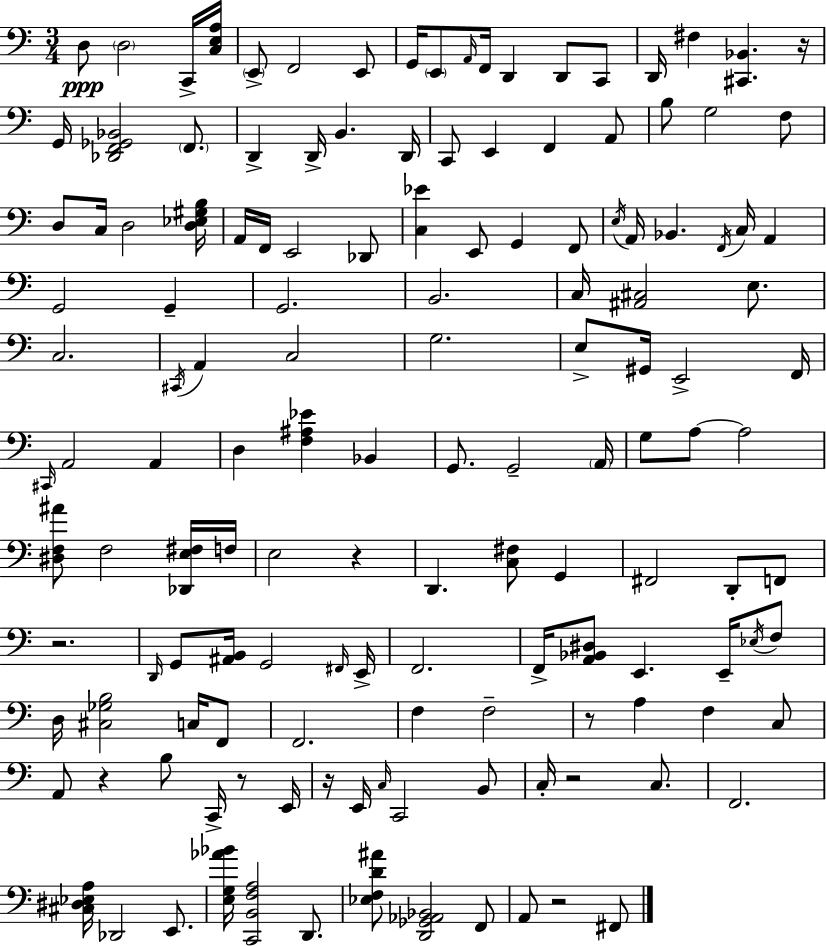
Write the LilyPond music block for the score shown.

{
  \clef bass
  \numericTimeSignature
  \time 3/4
  \key a \minor
  d8\ppp \parenthesize d2 c,16-> <c e a>16 | \parenthesize e,8-> f,2 e,8 | g,16 \parenthesize e,8 \grace { a,16 } f,16 d,4 d,8 c,8 | d,16 fis4 <cis, bes,>4. r16 | \break g,16 <des, f, ges, bes,>2 \parenthesize f,8. | d,4-> d,16-> b,4. d,16 | c,8 e,4 f,4 a,8 | b8 g2 f8 | \break d8 c16 d2 <d ees gis b>16 | a,16 f,16 e,2 des,8 | <c ees'>4 e,8 g,4 f,8 | \acciaccatura { e16 } a,16 bes,4. \acciaccatura { f,16 } c16 a,4 | \break g,2 g,4-- | g,2. | b,2. | c16 <ais, cis>2 e8. | \break c2. | \acciaccatura { cis,16 } a,4 c2 | g2. | e8-> gis,16 e,2-> f,16 | \break \grace { cis,16 } a,2 a,4 | d4 <f ais ees'>4 bes,4 | g,8. g,2-- \parenthesize a,16 | g8 a8~ a2 | \break <dis f ais'>8 f2 <des, e fis>16 f16 | e2 r4 | d,4. <c fis>8 g,4 | fis,2 d,8-. f,8 | \break r2. | \grace { d,16 } g,8 <ais, b,>16 g,2 \grace { fis,16 } e,16-> | f,2. | f,16-> <a, bes, dis>8 e,4. e,16-- \acciaccatura { ees16 } f8 | \break d16 <cis ges b>2 c16 f,8 | f,2. | f4 f2-- | r8 a4 f4 c8 | \break a,8 r4 b8 c,16-> r8 e,16 | r16 e,16 \grace { c16 } c,2 b,8 | c16-. r2 c8. | f,2. | \break <cis dis ees a>16 des,2 e,8. | <e g aes' bes'>16 <c, b, f a>2 d,8. | <ees f d' ais'>8 <d, ges, aes, bes,>2 f,8 | a,8 r2 fis,8 | \break \bar "|."
}